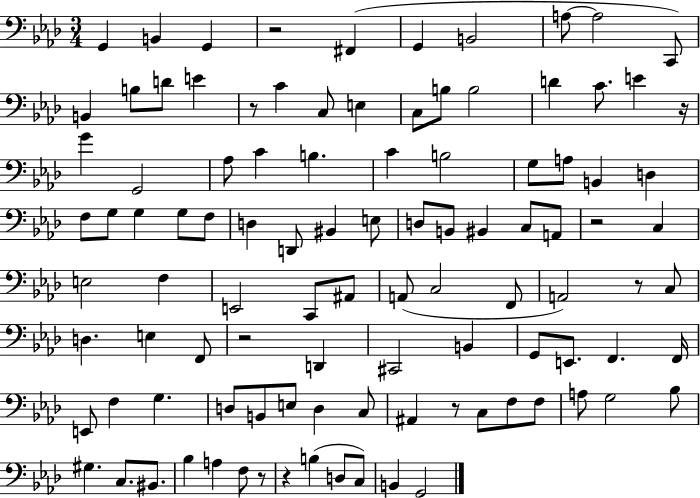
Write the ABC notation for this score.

X:1
T:
M:3/4
L:1/8
K:Ab clef=bass
G,,2 =B,,2 G,,2 | z4 (^F,,2 | G,,2 =B,,4 | =A,- =A,4 C,,) |
=B,,2 =B, =D =E2 | z C2 C, =E,2 | C, =B, =B,4 | =D2 C3/2 =E2 z/2 |
G2 G,,4 | A, C2 =B,3 | C2 =B,4 | G, =A, =B,,2 =D,2 |
F, G, G,2 G, F, | =D,2 =D,, ^B,,2 =E, | =D, =B,, ^B,,2 C, =A,, | z4 C,2 |
=E,4 F,2 | =E,,4 C,, ^A,, | (=A,, C,4 F,, | =A,,4) z C, |
=D,3 =E,2 F,, | z4 =D,,2 | ^C,,4 =B,,2 | G,, =E,,3/2 F,,3 F,,/2 |
=E,, F,2 G,3 | =D, =B,, =E, =D,2 C, | ^A,,2 z C, F, F, | =A, G,4 B, |
^G,3 C,3/2 ^B,,3/2 | B,2 =A,2 F, z | z2 (=B,2 =D, C,) | =B,,2 G,,4 |]